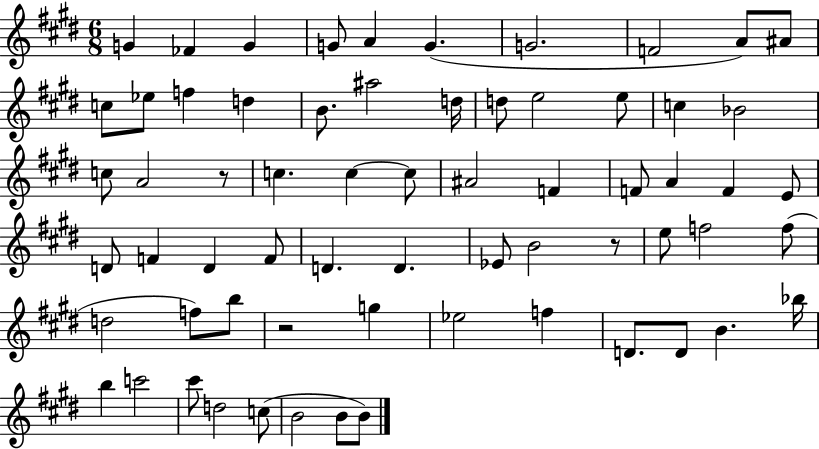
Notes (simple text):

G4/q Fb4/q G4/q G4/e A4/q G4/q. G4/h. F4/h A4/e A#4/e C5/e Eb5/e F5/q D5/q B4/e. A#5/h D5/s D5/e E5/h E5/e C5/q Bb4/h C5/e A4/h R/e C5/q. C5/q C5/e A#4/h F4/q F4/e A4/q F4/q E4/e D4/e F4/q D4/q F4/e D4/q. D4/q. Eb4/e B4/h R/e E5/e F5/h F5/e D5/h F5/e B5/e R/h G5/q Eb5/h F5/q D4/e. D4/e B4/q. Bb5/s B5/q C6/h C#6/e D5/h C5/e B4/h B4/e B4/e